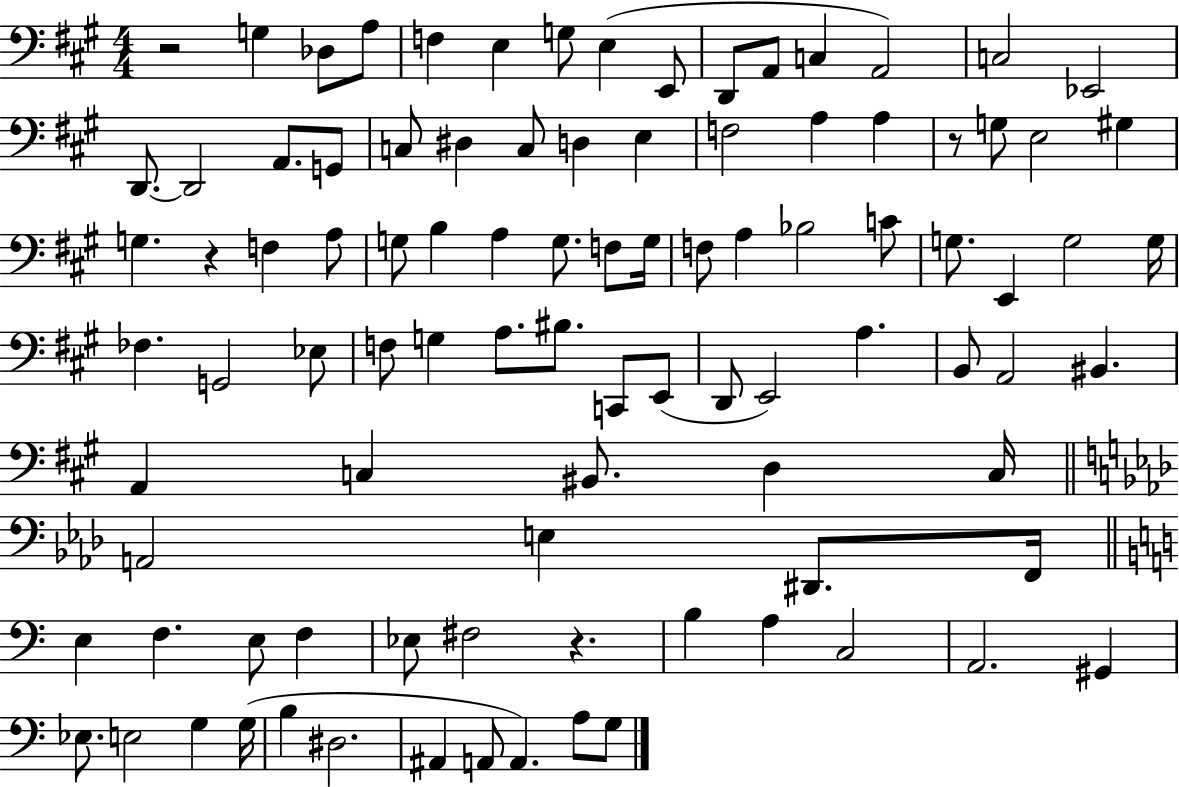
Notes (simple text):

R/h G3/q Db3/e A3/e F3/q E3/q G3/e E3/q E2/e D2/e A2/e C3/q A2/h C3/h Eb2/h D2/e. D2/h A2/e. G2/e C3/e D#3/q C3/e D3/q E3/q F3/h A3/q A3/q R/e G3/e E3/h G#3/q G3/q. R/q F3/q A3/e G3/e B3/q A3/q G3/e. F3/e G3/s F3/e A3/q Bb3/h C4/e G3/e. E2/q G3/h G3/s Fb3/q. G2/h Eb3/e F3/e G3/q A3/e. B#3/e. C2/e E2/e D2/e E2/h A3/q. B2/e A2/h B#2/q. A2/q C3/q B#2/e. D3/q C3/s A2/h E3/q D#2/e. F2/s E3/q F3/q. E3/e F3/q Eb3/e F#3/h R/q. B3/q A3/q C3/h A2/h. G#2/q Eb3/e. E3/h G3/q G3/s B3/q D#3/h. A#2/q A2/e A2/q. A3/e G3/e